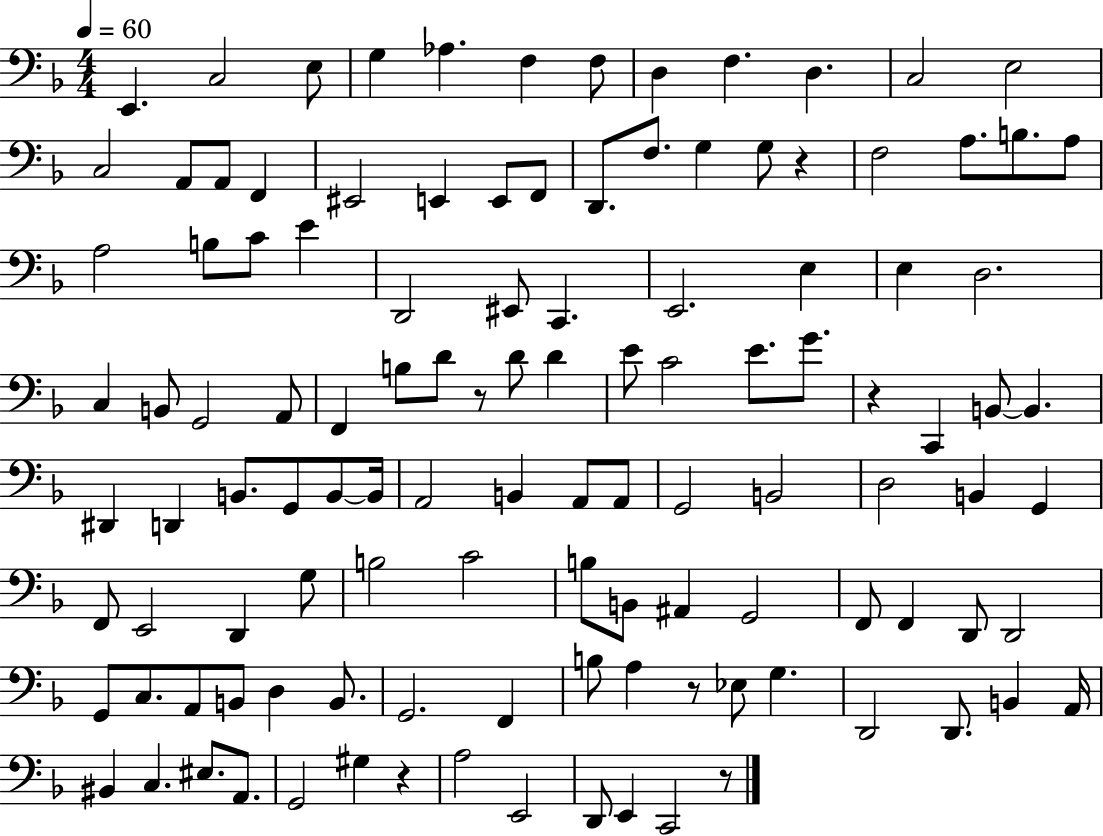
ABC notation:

X:1
T:
M:4/4
L:1/8
Q:1/4=60
K:F clef=bass
E,,3 C,4 E, | G,2 _A,3 F,2 F, | D,2 F,3 D,3 | C,4 E,4 |
C,4 A,, A,, F,,2 | ^E,,4 =E,,2 =E,, F,, | D,,3/2 F,3/2 G,2 G, z2 | F,4 A,3/2 =B,3/2 A, |
A,4 =B, C E2 | D,,4 ^E,, C,,3 | E,,6 E,2 | E,2 D,6 |
C,2 =B,, G,,4 A,, | F,,2 =B, D z D D2 | E C4 E3/2 G3/2 | z2 C,,2 =B,,- =B,,3 |
^D,,2 =D,,2 =B,,3/2 G,, =B,,- =B,,/2 | A,,4 =B,,2 A,, A,, | G,,4 =B,,4 | D,4 =B,,2 G,,2 |
F,, E,,4 D,,2 G, | =B,4 C4 | =B, =B,, ^A,,2 G,,4 | F,, F,,2 D,, D,,4 |
G,, C,3/2 A,, =B,, D,2 =B,,3/2 | G,,6 F,,2 | =B, A,2 z _E, G,3 | D,,4 D,,3/2 =B,,2 A,,/2 |
^B,,2 C,3 ^E,3/2 A,,3/2 | G,,4 ^G,2 z2 | A,4 E,,4 | D,, E,,2 C,,4 z |]